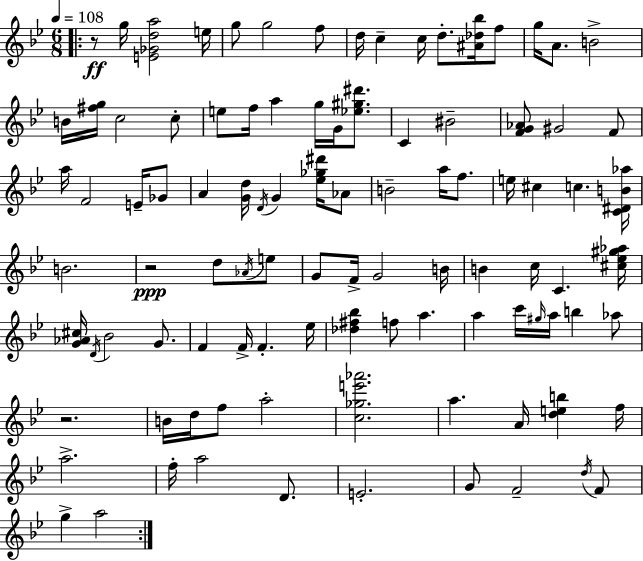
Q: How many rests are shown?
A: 3